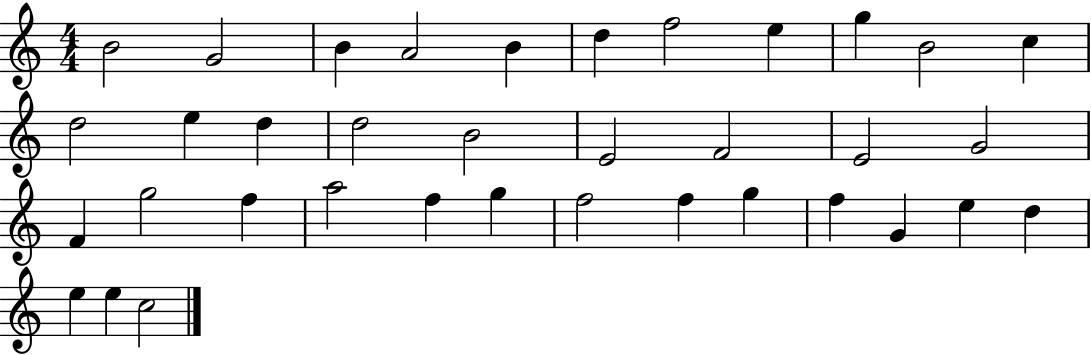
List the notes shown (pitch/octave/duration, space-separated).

B4/h G4/h B4/q A4/h B4/q D5/q F5/h E5/q G5/q B4/h C5/q D5/h E5/q D5/q D5/h B4/h E4/h F4/h E4/h G4/h F4/q G5/h F5/q A5/h F5/q G5/q F5/h F5/q G5/q F5/q G4/q E5/q D5/q E5/q E5/q C5/h